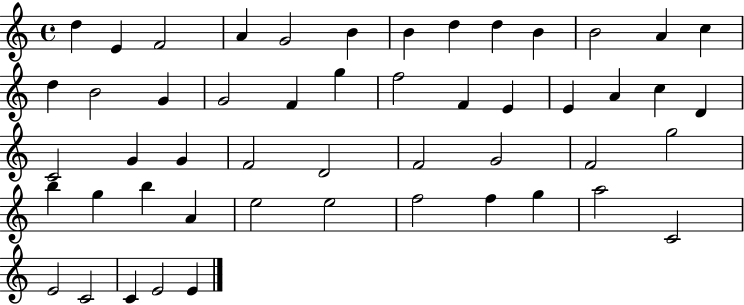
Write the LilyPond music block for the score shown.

{
  \clef treble
  \time 4/4
  \defaultTimeSignature
  \key c \major
  d''4 e'4 f'2 | a'4 g'2 b'4 | b'4 d''4 d''4 b'4 | b'2 a'4 c''4 | \break d''4 b'2 g'4 | g'2 f'4 g''4 | f''2 f'4 e'4 | e'4 a'4 c''4 d'4 | \break c'2 g'4 g'4 | f'2 d'2 | f'2 g'2 | f'2 g''2 | \break b''4 g''4 b''4 a'4 | e''2 e''2 | f''2 f''4 g''4 | a''2 c'2 | \break e'2 c'2 | c'4 e'2 e'4 | \bar "|."
}